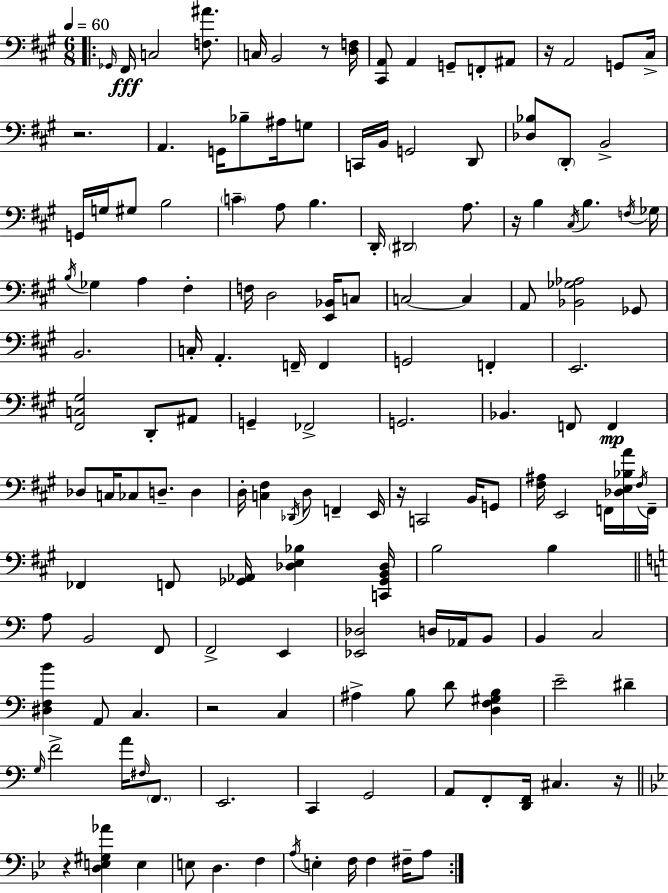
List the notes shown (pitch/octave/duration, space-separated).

{Gb2/s} F#2/s C3/h [F3,A#4]/e. C3/s B2/h R/e [D3,F3]/s [C#2,A2]/e A2/q G2/e F2/e A#2/e R/s A2/h G2/e C#3/s R/h. A2/q. G2/s Bb3/e A#3/s G3/e C2/s B2/s G2/h D2/e [Db3,Bb3]/e D2/e B2/h G2/s G3/s G#3/e B3/h C4/q A3/e B3/q. D2/s D#2/h A3/e. R/s B3/q {C#3/s} B3/q. {F3/s} Gb3/s {B3/s} Gb3/q A3/q F#3/q F3/s D3/h [E2,Bb2]/s C3/e C3/h C3/q A2/e [Bb2,Gb3,Ab3]/h Gb2/e B2/h. C3/s A2/q. F2/s F2/q G2/h F2/q E2/h. [F#2,C3,G#3]/h D2/e A#2/e G2/q Fb2/h G2/h. Bb2/q. F2/e F2/q Db3/e C3/s Cb3/e D3/e. D3/q D3/s [C3,F#3]/q {Db2/s} D3/e F2/q E2/s R/s C2/h B2/s G2/e [F#3,A#3]/s E2/h F2/s [Db3,E3,Bb3,A4]/s {F#3/s} F2/s Fb2/q F2/e [Gb2,Ab2]/s [Db3,E3,Bb3]/q [C2,Gb2,B2,Db3]/s B3/h B3/q A3/e B2/h F2/e F2/h E2/q [Eb2,Db3]/h D3/s Ab2/s B2/e B2/q C3/h [D#3,F3,B4]/q A2/e C3/q. R/h C3/q A#3/q B3/e D4/e [D3,F3,G#3,B3]/q E4/h D#4/q {G3/s} F4/h A4/s {F#3/s} F2/e. E2/h. C2/q G2/h A2/e F2/e [D2,F2]/s C#3/q. R/s R/q [D3,E3,G#3,Ab4]/q E3/q E3/e D3/q. F3/q {A3/s} E3/q F3/s F3/q F#3/s A3/e